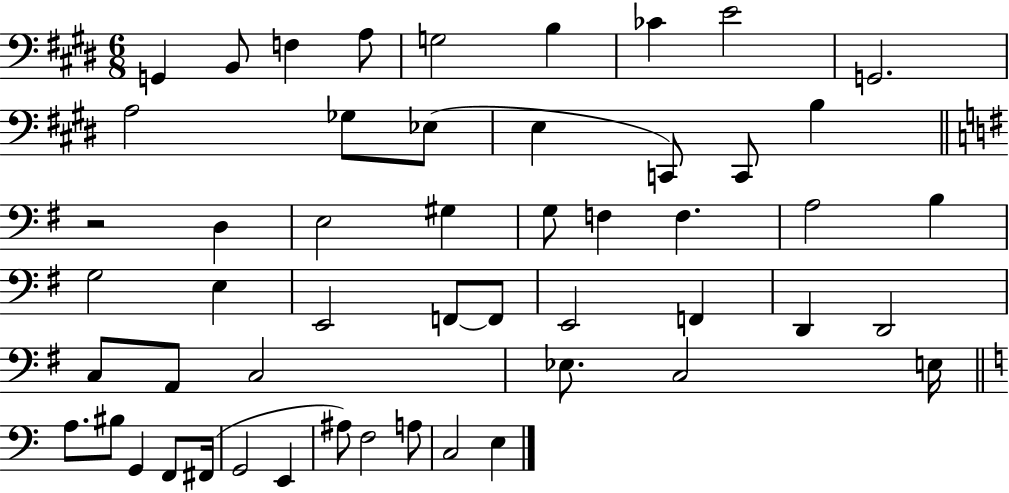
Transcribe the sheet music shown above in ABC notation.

X:1
T:
M:6/8
L:1/8
K:E clef=bass
=G,,2 B,, =F,2 A, | =G,4 B,2 | _C2 E4 | =G,,6 |
A,4 _G, (_E, | E,2 =C,,) =C,, B,2 ||
K:Em clef=bass
z4 D,2 | E,4 ^G,2 | G, =F,2 =F,3 | A,4 B,2 |
G,4 E,2 | E,,4 =F,,- =F,, | E,,4 =F,,2 | D,,2 D,,4 |
C, A,, C,4 | _E,3/2 C,4 =E,/2 ||
K:Am clef=bass
A,3/2 ^B, G,,2 F,, (^F,,/2 | G,,4 E,,2 | ^A,) F,4 =A, | C,4 E,2 |]